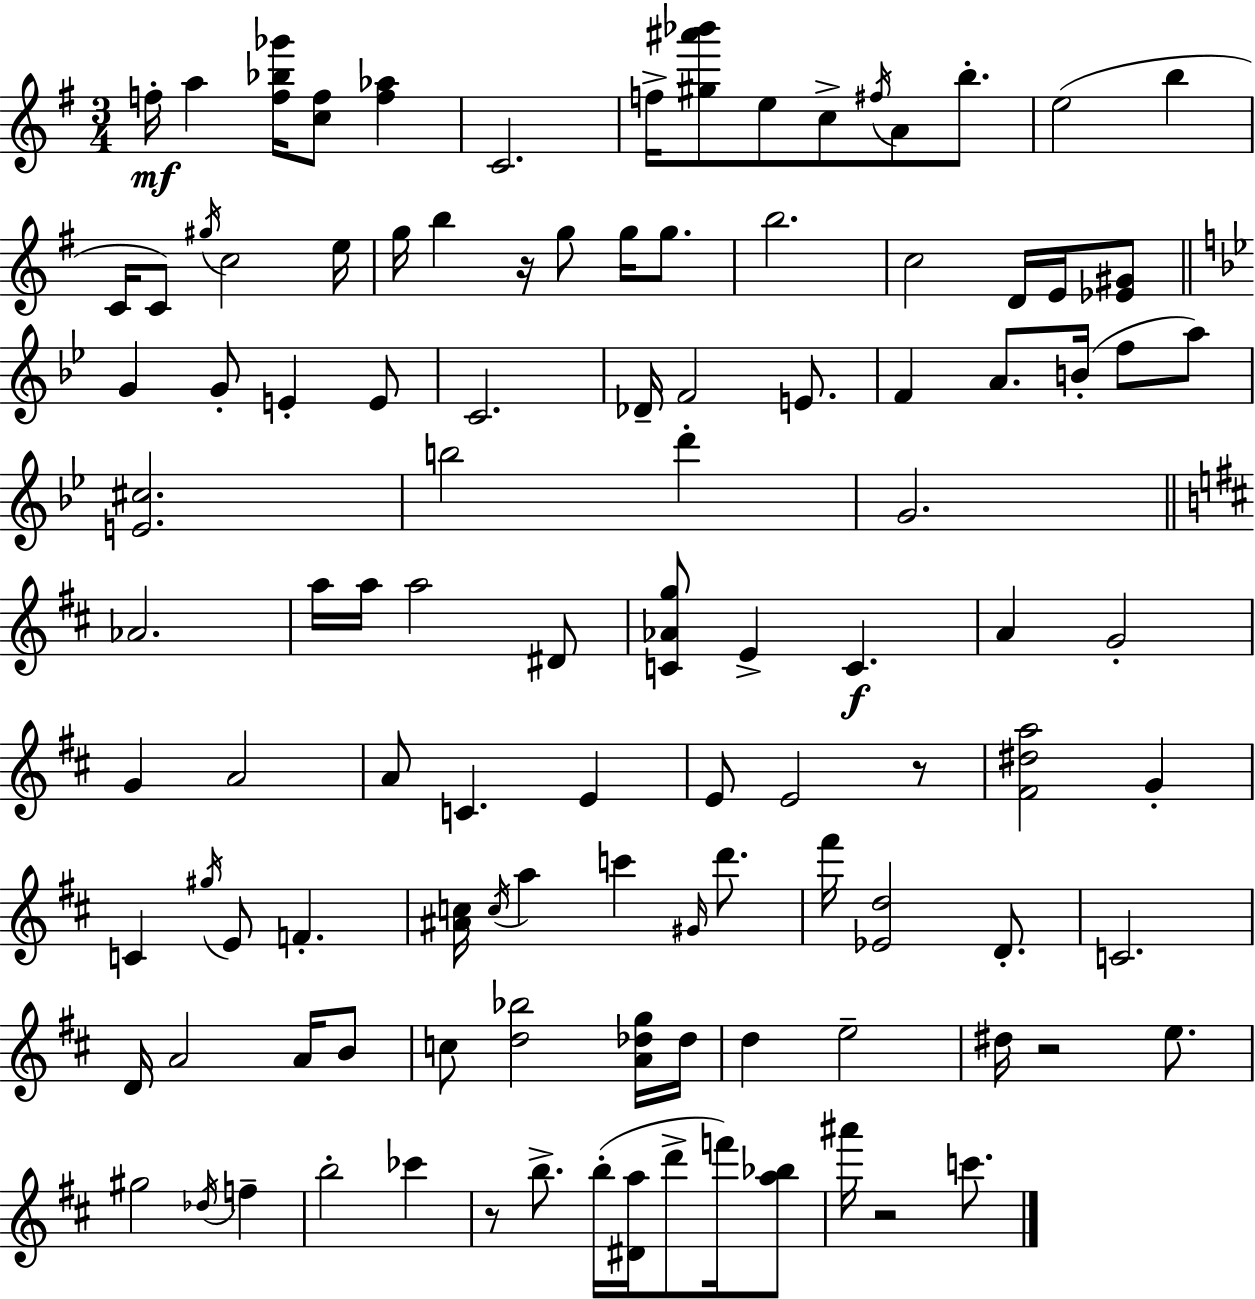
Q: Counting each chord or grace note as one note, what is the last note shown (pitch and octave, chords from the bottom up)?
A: C6